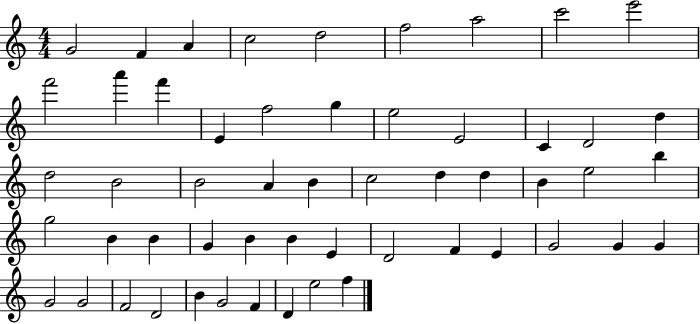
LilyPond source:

{
  \clef treble
  \numericTimeSignature
  \time 4/4
  \key c \major
  g'2 f'4 a'4 | c''2 d''2 | f''2 a''2 | c'''2 e'''2 | \break f'''2 a'''4 f'''4 | e'4 f''2 g''4 | e''2 e'2 | c'4 d'2 d''4 | \break d''2 b'2 | b'2 a'4 b'4 | c''2 d''4 d''4 | b'4 e''2 b''4 | \break g''2 b'4 b'4 | g'4 b'4 b'4 e'4 | d'2 f'4 e'4 | g'2 g'4 g'4 | \break g'2 g'2 | f'2 d'2 | b'4 g'2 f'4 | d'4 e''2 f''4 | \break \bar "|."
}